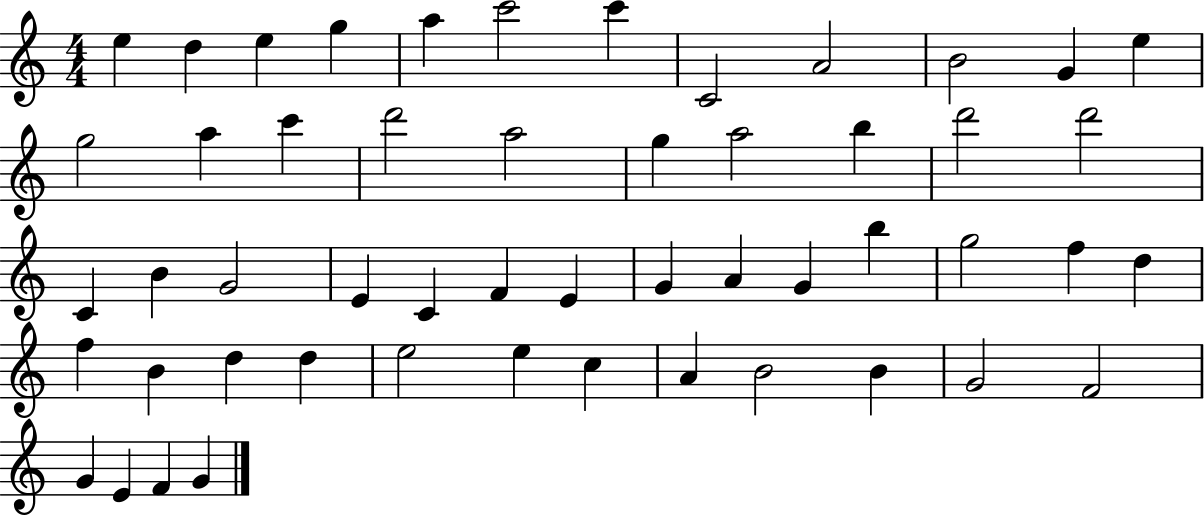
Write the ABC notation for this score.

X:1
T:
M:4/4
L:1/8
K:C
e2 d2 e2 g2 | a2 c'4 c'2 | C4 A4 | B4 G2 e2 |
g4 a2 c'2 | d'4 a4 | g2 a4 b2 | d'4 d'4 |
C2 B2 G4 | E2 C2 F2 E2 | G2 A2 G2 b2 | g4 f2 d2 |
f2 B2 d2 d2 | e4 e2 c2 | A2 B4 B2 | G4 F4 |
G2 E2 F2 G2 |]